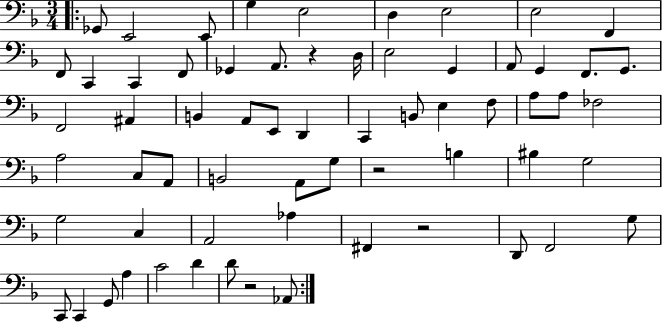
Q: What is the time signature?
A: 3/4